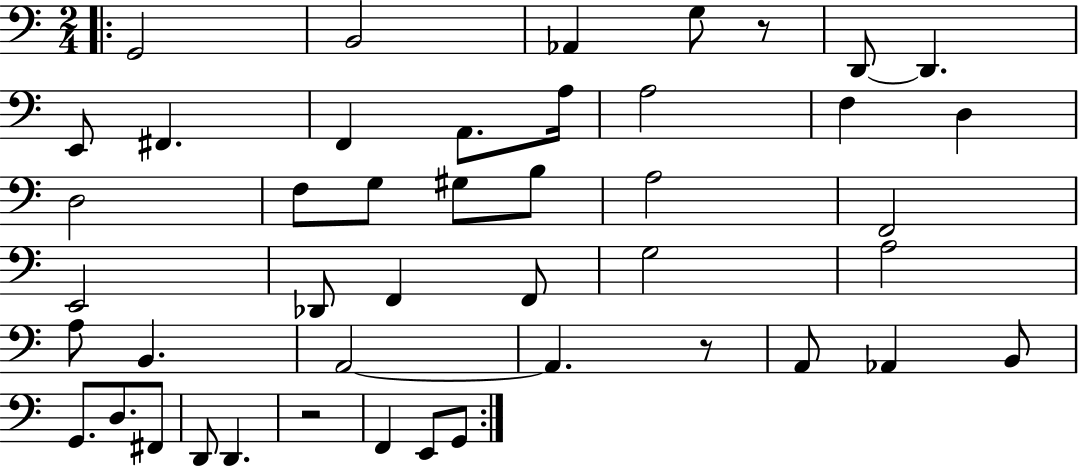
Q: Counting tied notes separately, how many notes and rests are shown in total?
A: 45